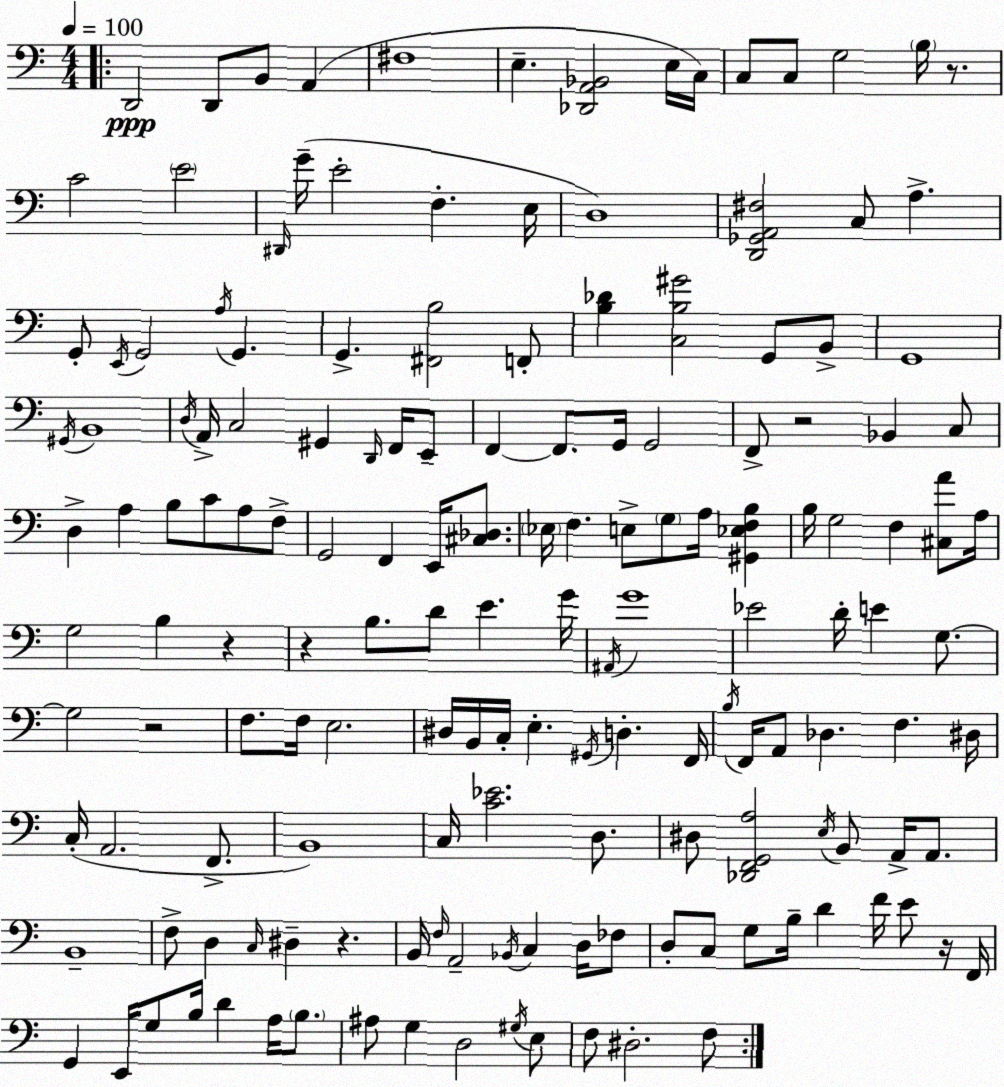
X:1
T:
M:4/4
L:1/8
Q:1/4=100
K:Am clef=bass
|: !ppp!D,,4 D,, B,, (A,,2 | ^F,8 | !tenuto!E,3 [_D,,A,,_B,,]4 E,/2 C,/2) | C, C, G,4 B,/2 z3/2 |
C4 E4 | {^D,,/2} (!tenuto!G/2 .E4 .F,3 E,/2 | D,8) | [D,,_G,,A,,^F,]4 C, !accent!A,3 |
.G,, {/E,,/2} G,,4 {/A,/2} G,,3 | !accent!G,,3 [^F,,B,]4 .=F,, | [B,_D]2 [C,B,^G]4 =G,, !accent!B,, | G,,8 |
{/^G,,/2} B,,8 | {/D,/2} !accent!A,,/2 C,4 ^G,,2 {D,,/2} F,,/2 !tenuto!E,, | F,,2- F,,3/2 G,,/2 G,,4 | !accent!F,, z4 _B,,2 C, |
!accent!D,2 A,2 B, C A, !accent!F, | G,,4 F,,2 E,,/2 [^C,_D,]3/2 | _E,/2 F,3 !accent!=E, G, A,/2 [^G,,_E,F,B,]2 | B,/2 G,4 F,2 [^C,A] A,/2 |
G,4 B,2 z2 | z2 B,3/2 D E3 G/2 | {/^A,,/2} G8 | _E4 .D/2 =E2 G,3/2- |
G,4 z4 | F,3/2 F,/2 E,6 | ^D,/2 B,,/2 .C,/2 .E,3 {/^G,,/2} .=D,3 F,,/2 | {/B,/2} F,,/2 A,, _D,3 F,3 ^D,/2 |
(.C,/2 A,,6 !accent!F,,3/2 | B,,8) | C,/2 [C_E]6 D,3/2 | ^D, [_D,,F,,G,,A,]4 {/E,/2} B,, !accent!A,,/2 A,,3/2 |
!tenuto!B,,8 | !accent!F, D,2 {C,/2} !tenuto!^D,2 z3 | B,,/2 {F,/2} !tenuto!A,,4 {/_B,,/2} C,2 D,/2 _F, | .D, C, G, !tenuto!B,/2 D2 F/2 E z/2 F,,/2 |
G,,2 E,,/2 G, B,/2 D2 A,/2 B,3/2 | ^A, G,2 D,4 {/^G,/2} E, | F, .^D,6 F, :|